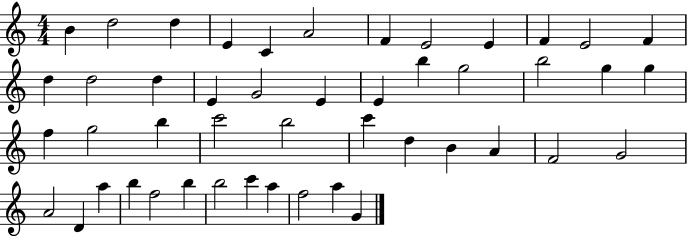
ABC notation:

X:1
T:
M:4/4
L:1/8
K:C
B2 d4 d2 | E2 C2 A4 | F2 E4 E2 | F2 E4 F2 |
d2 d4 d2 | E2 G4 E2 | E2 b2 g4 | b4 g2 g2 |
f2 g4 b2 | c'4 b4 | c'2 d2 B2 A2 | F4 G4 |
A4 D2 a2 | b2 f4 b2 | b4 c'2 a2 | f4 a2 G2 |]